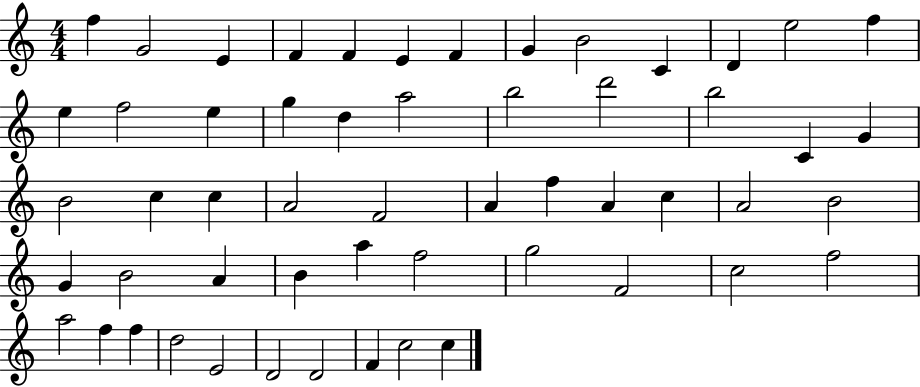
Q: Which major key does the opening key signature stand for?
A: C major